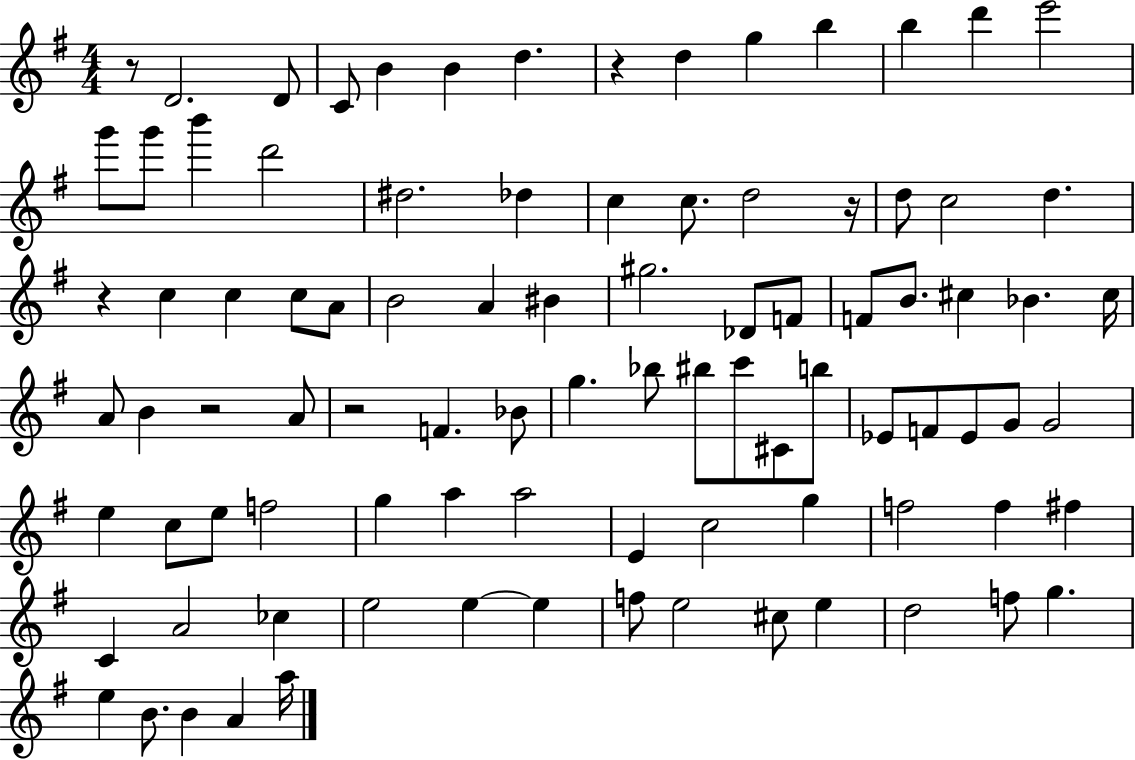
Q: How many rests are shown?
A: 6